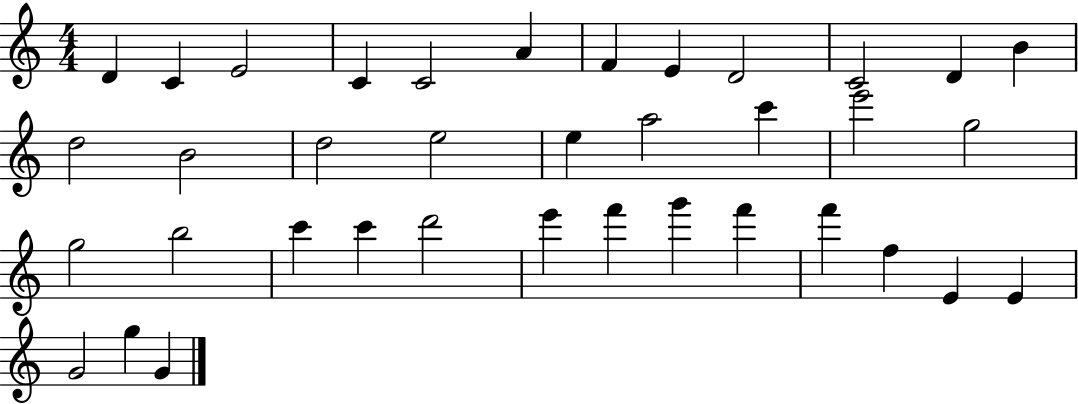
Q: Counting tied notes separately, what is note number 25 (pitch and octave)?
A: C6